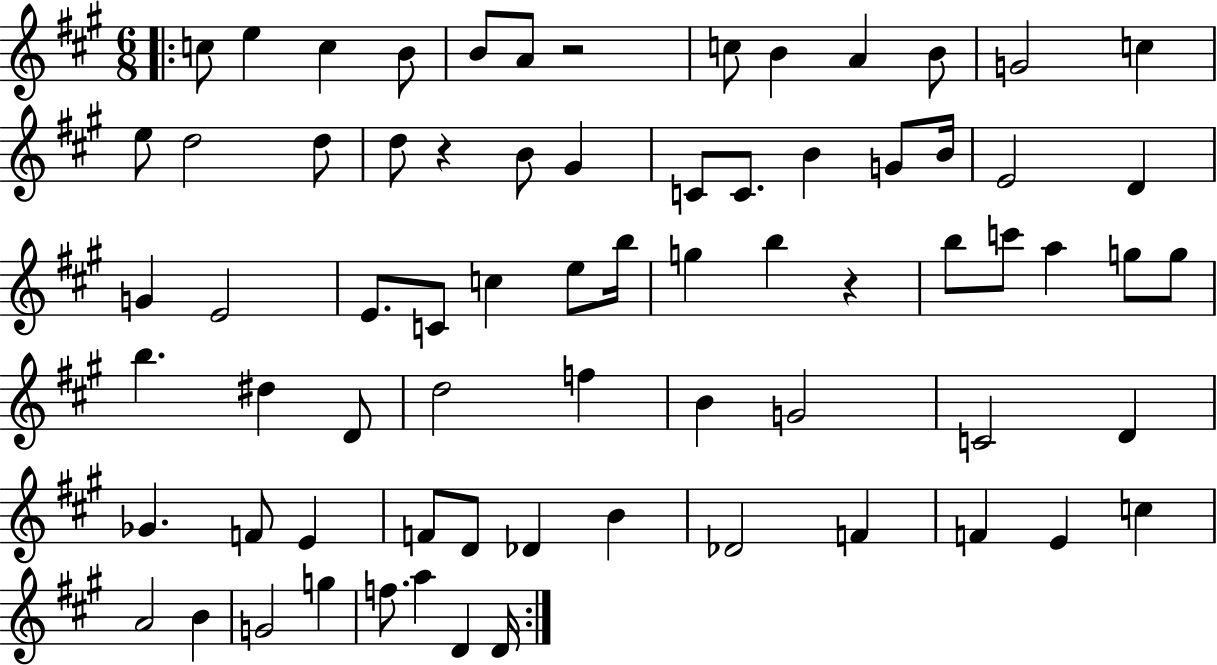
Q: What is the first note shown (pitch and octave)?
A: C5